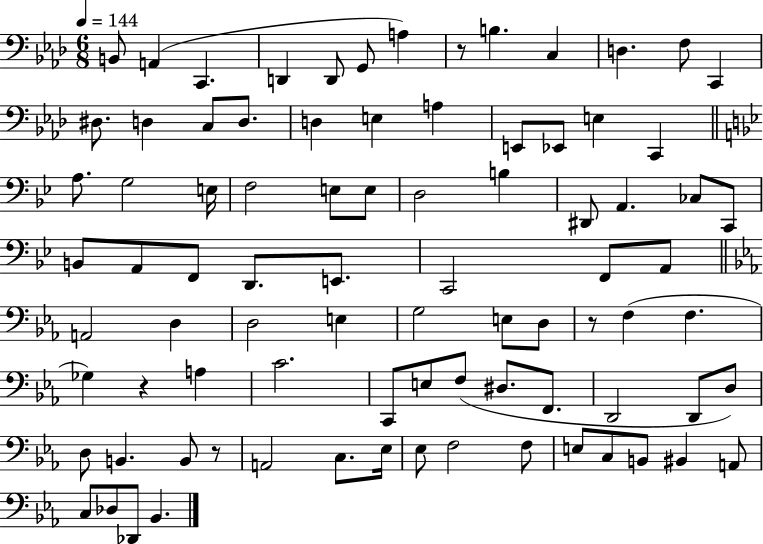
{
  \clef bass
  \numericTimeSignature
  \time 6/8
  \key aes \major
  \tempo 4 = 144
  b,8 a,4( c,4. | d,4 d,8 g,8 a4) | r8 b4. c4 | d4. f8 c,4 | \break dis8. d4 c8 d8. | d4 e4 a4 | e,8 ees,8 e4 c,4 | \bar "||" \break \key g \minor a8. g2 e16 | f2 e8 e8 | d2 b4 | dis,8 a,4. ces8 c,8 | \break b,8 a,8 f,8 d,8. e,8. | c,2 f,8 a,8 | \bar "||" \break \key c \minor a,2 d4 | d2 e4 | g2 e8 d8 | r8 f4( f4. | \break ges4) r4 a4 | c'2. | c,8 e8 f8( dis8. f,8. | d,2 d,8 d8) | \break d8 b,4. b,8 r8 | a,2 c8. ees16 | ees8 f2 f8 | e8 c8 b,8 bis,4 a,8 | \break c8 des8 des,8 bes,4. | \bar "|."
}